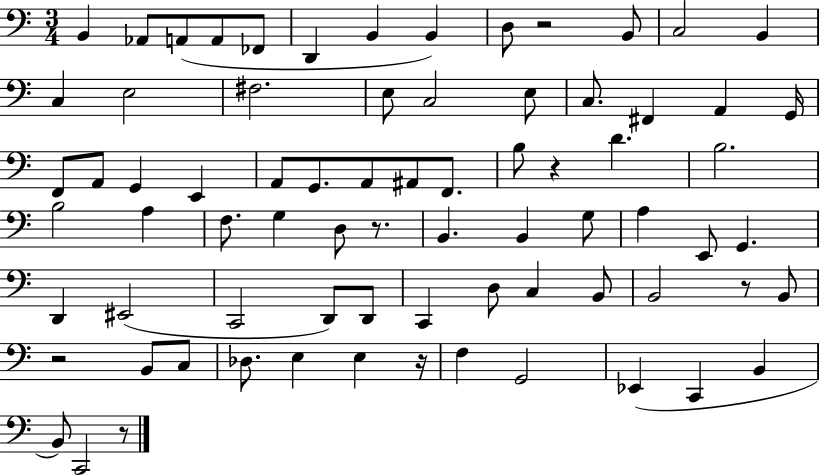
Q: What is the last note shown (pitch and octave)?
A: C2